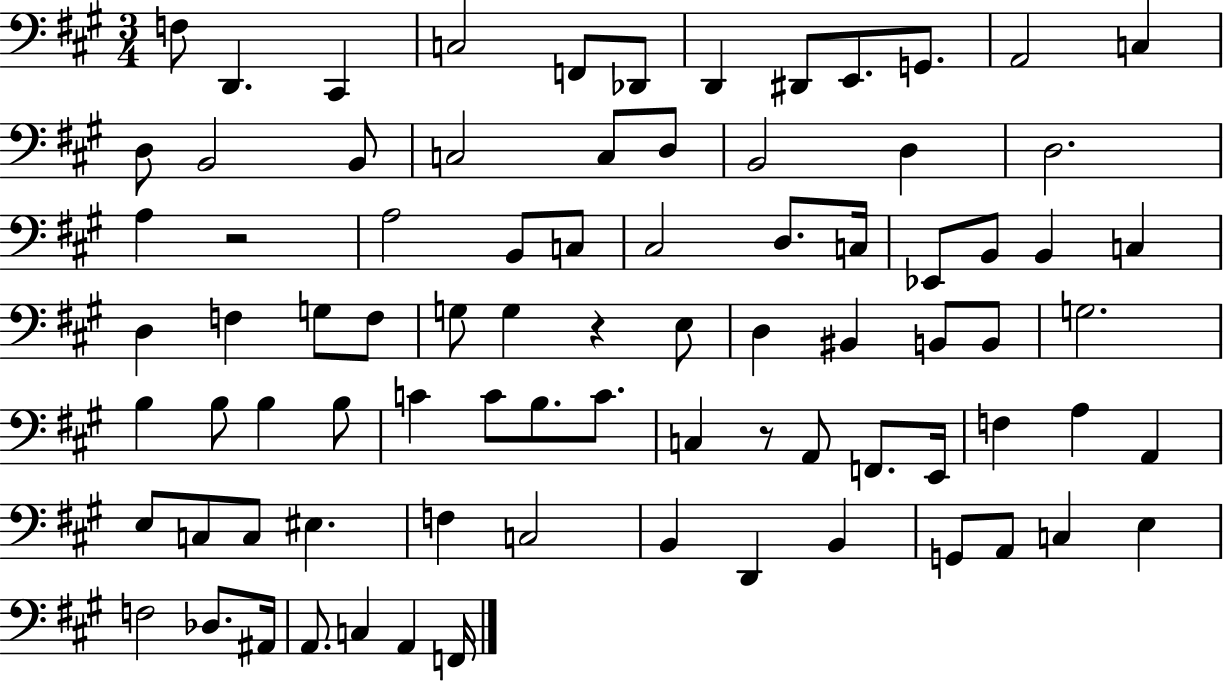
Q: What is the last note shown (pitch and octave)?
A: F2